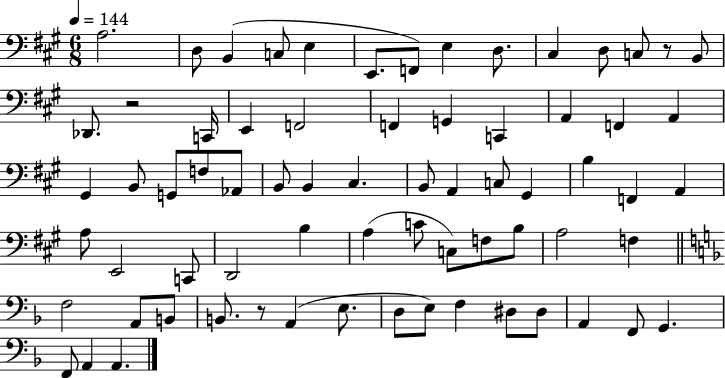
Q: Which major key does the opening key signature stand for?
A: A major